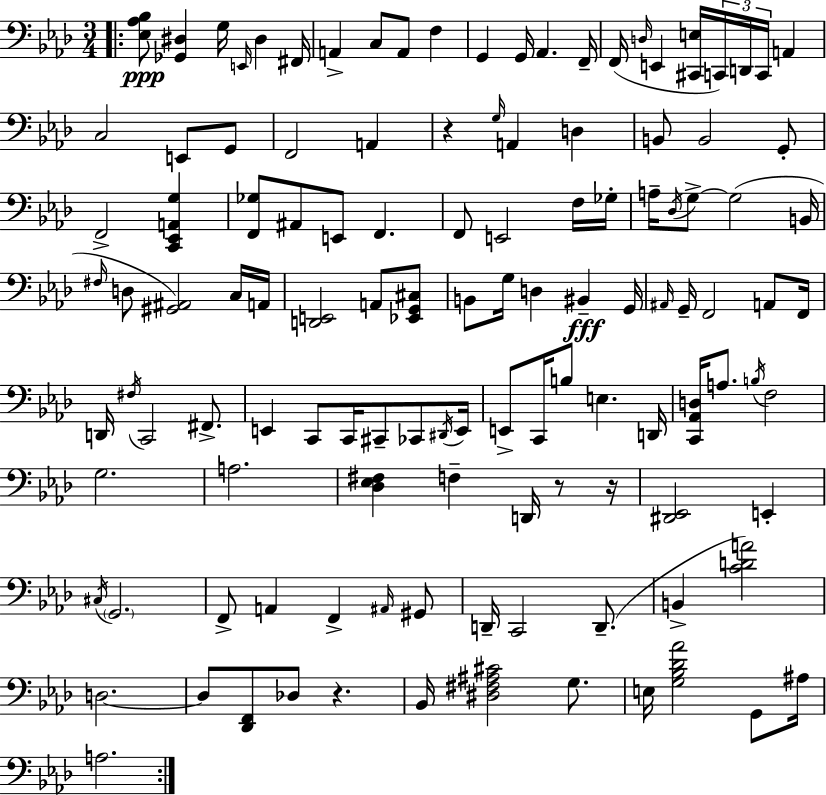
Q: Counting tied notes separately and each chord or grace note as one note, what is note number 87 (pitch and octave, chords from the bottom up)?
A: G3